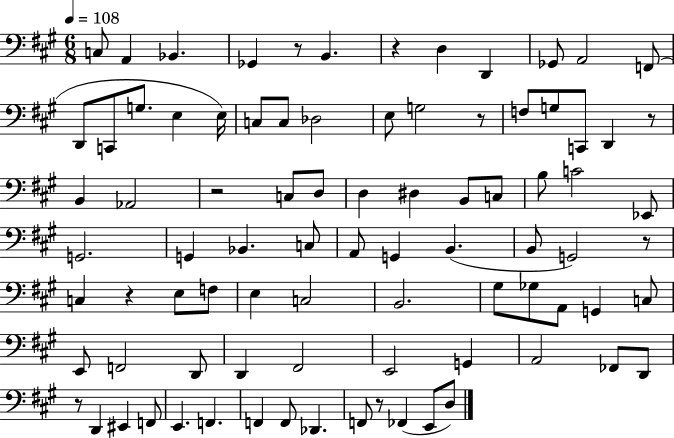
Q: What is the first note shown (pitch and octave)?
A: C3